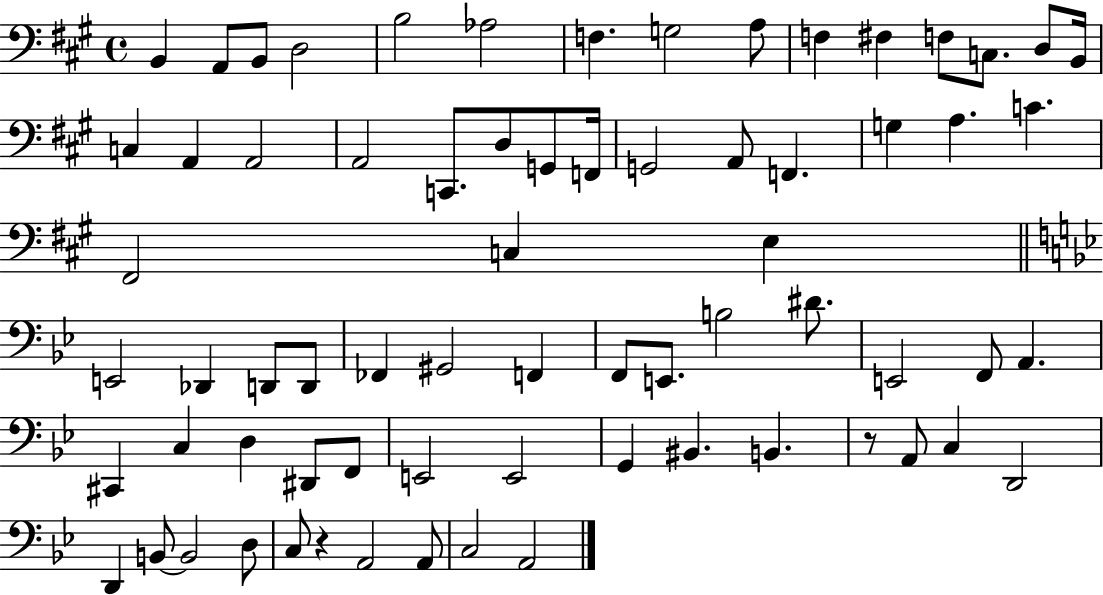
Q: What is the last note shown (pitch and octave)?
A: A2